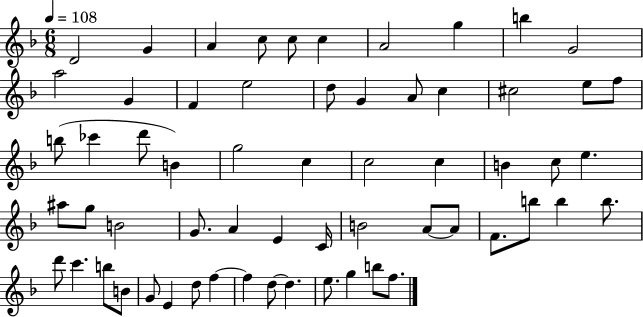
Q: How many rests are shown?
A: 0